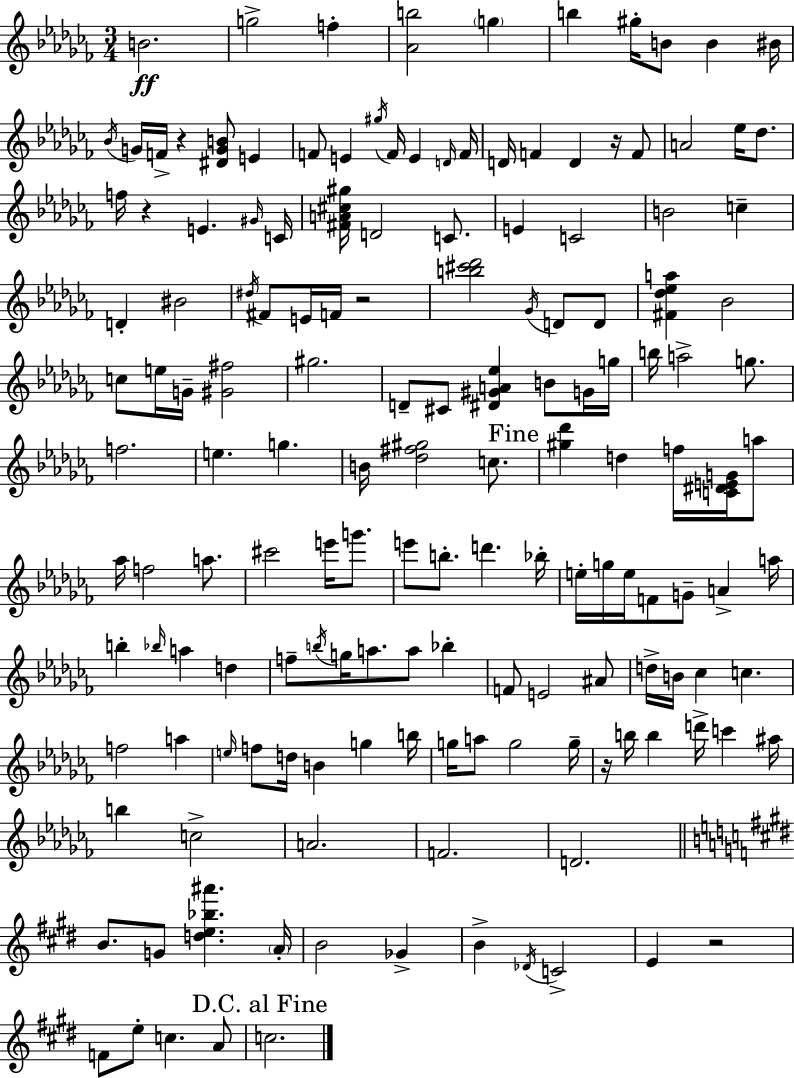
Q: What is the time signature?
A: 3/4